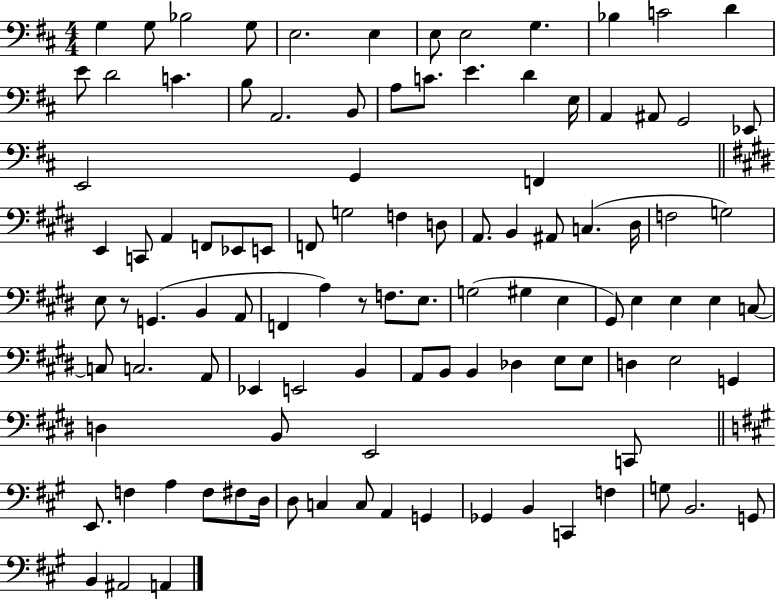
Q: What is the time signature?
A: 4/4